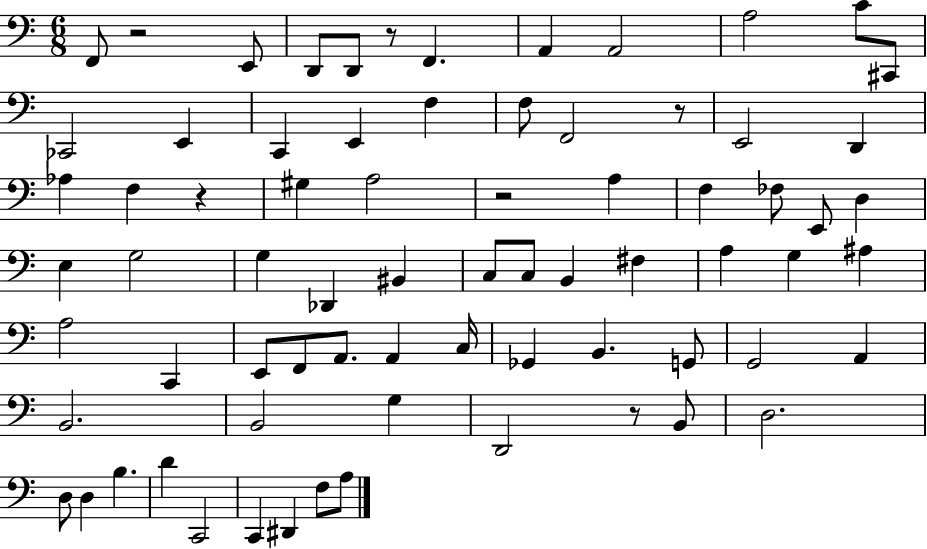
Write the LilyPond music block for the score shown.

{
  \clef bass
  \numericTimeSignature
  \time 6/8
  \key c \major
  f,8 r2 e,8 | d,8 d,8 r8 f,4. | a,4 a,2 | a2 c'8 cis,8 | \break ces,2 e,4 | c,4 e,4 f4 | f8 f,2 r8 | e,2 d,4 | \break aes4 f4 r4 | gis4 a2 | r2 a4 | f4 fes8 e,8 d4 | \break e4 g2 | g4 des,4 bis,4 | c8 c8 b,4 fis4 | a4 g4 ais4 | \break a2 c,4 | e,8 f,8 a,8. a,4 c16 | ges,4 b,4. g,8 | g,2 a,4 | \break b,2. | b,2 g4 | d,2 r8 b,8 | d2. | \break d8 d4 b4. | d'4 c,2 | c,4 dis,4 f8 a8 | \bar "|."
}